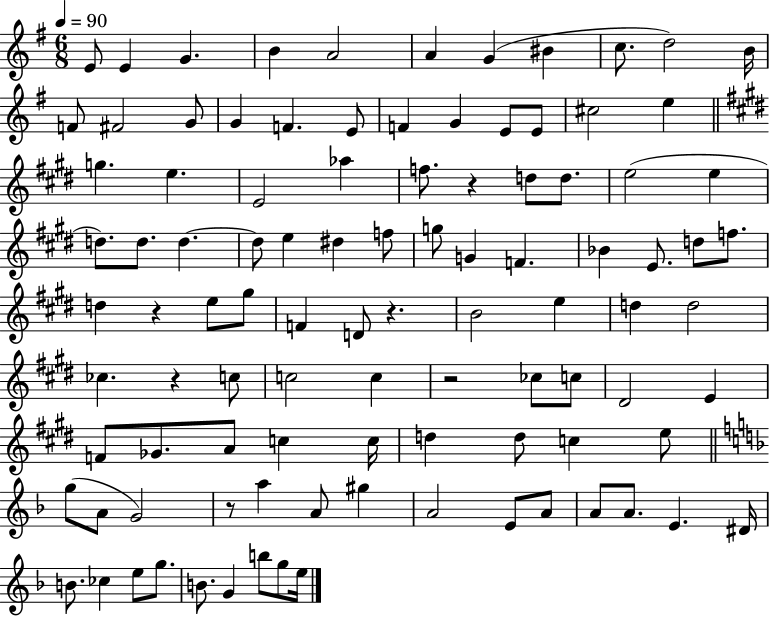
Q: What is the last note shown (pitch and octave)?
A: E5